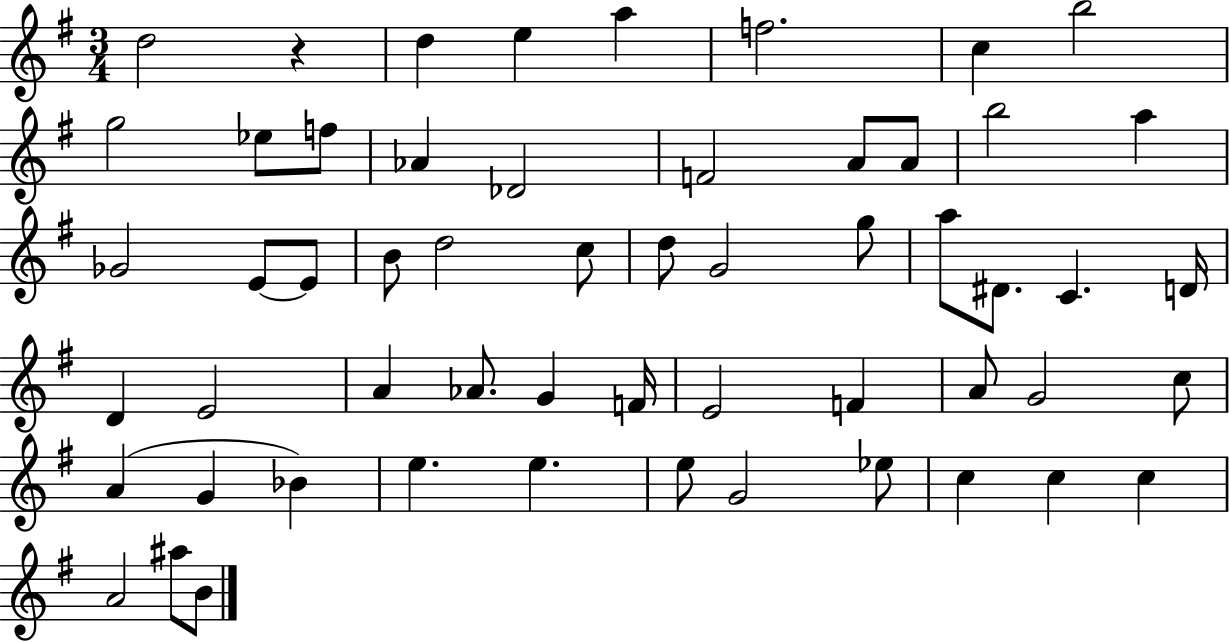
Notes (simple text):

D5/h R/q D5/q E5/q A5/q F5/h. C5/q B5/h G5/h Eb5/e F5/e Ab4/q Db4/h F4/h A4/e A4/e B5/h A5/q Gb4/h E4/e E4/e B4/e D5/h C5/e D5/e G4/h G5/e A5/e D#4/e. C4/q. D4/s D4/q E4/h A4/q Ab4/e. G4/q F4/s E4/h F4/q A4/e G4/h C5/e A4/q G4/q Bb4/q E5/q. E5/q. E5/e G4/h Eb5/e C5/q C5/q C5/q A4/h A#5/e B4/e